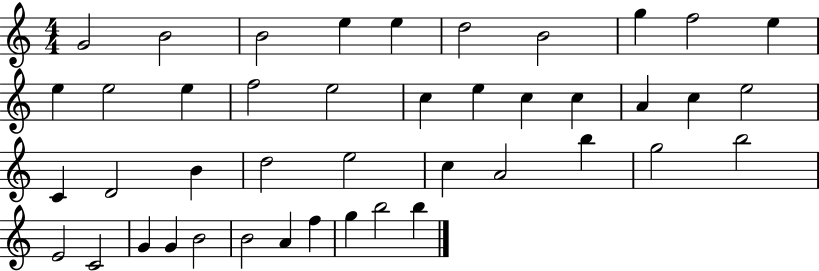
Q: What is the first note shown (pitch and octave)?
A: G4